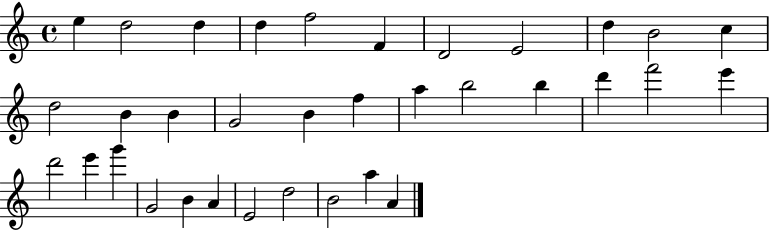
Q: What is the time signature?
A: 4/4